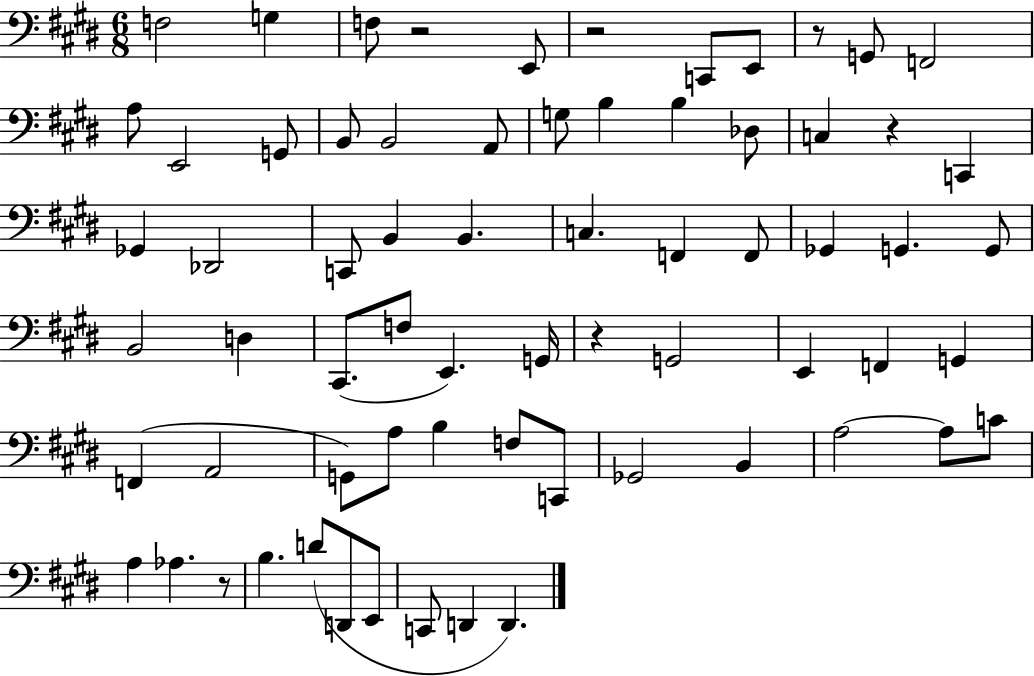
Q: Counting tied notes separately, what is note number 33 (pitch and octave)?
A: D3